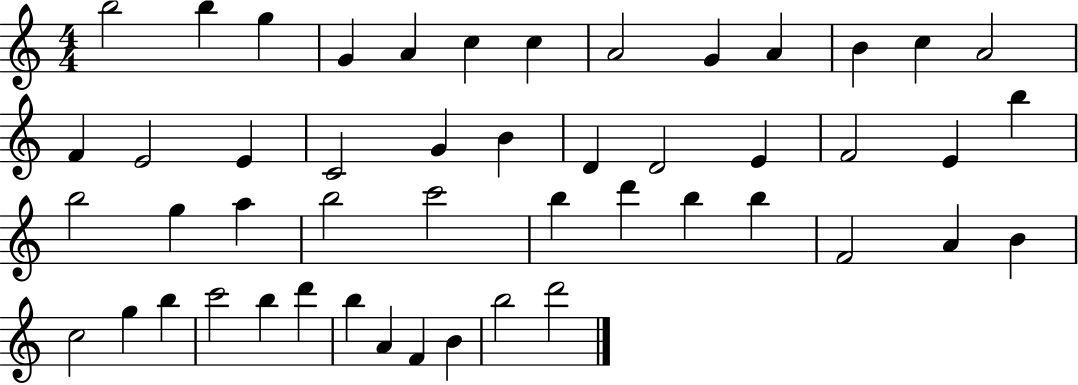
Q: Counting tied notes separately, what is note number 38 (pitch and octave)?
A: C5